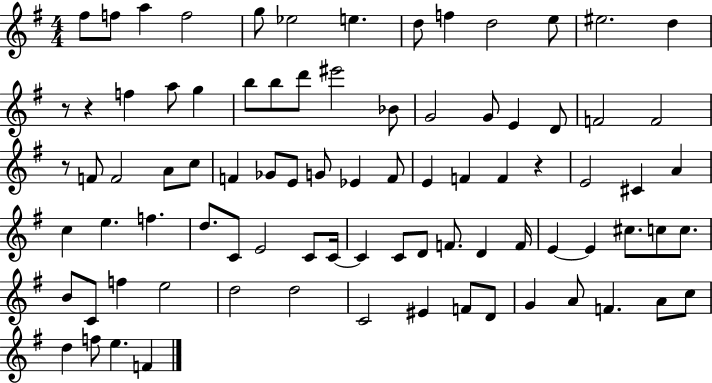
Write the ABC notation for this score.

X:1
T:
M:4/4
L:1/8
K:G
f =f a2 =f4 | g _e4 =e3 | d =f2 d4 e | ^e6 d2 |
z z2 =f2 a g2 | b b d' ^e'4 _B | G4 G E2 D | =F4 =F4 |
z =F =F4 A c | =F2 _G E =G _E2 =F | E2 =F2 =F2 z2 | E4 ^C2 A2 |
c2 e3 =f3 | d3/2 C E4 C C/2- | C2 C D =F3/2 D2 =F/2 | E2- E2 ^c3/2 =c =c3/2 |
B C =f2 e4 | d4 d4 | C4 ^E2 =F D | G2 A =F3 A c |
d2 =f e3 =F2 |]